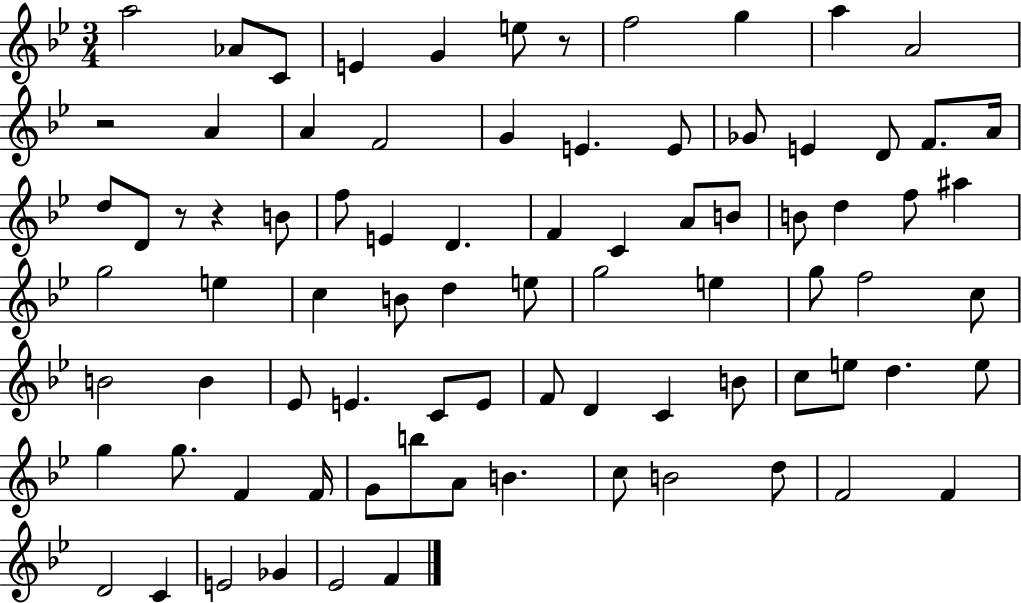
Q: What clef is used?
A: treble